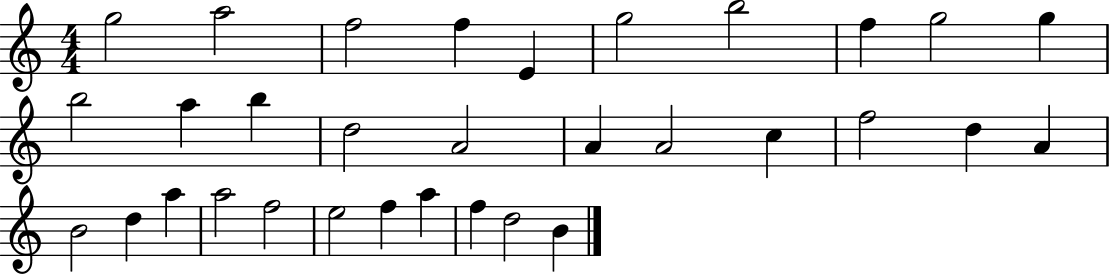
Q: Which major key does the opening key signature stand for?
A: C major